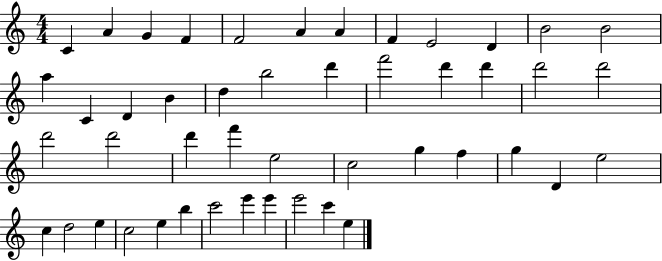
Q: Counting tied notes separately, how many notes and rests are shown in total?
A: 47